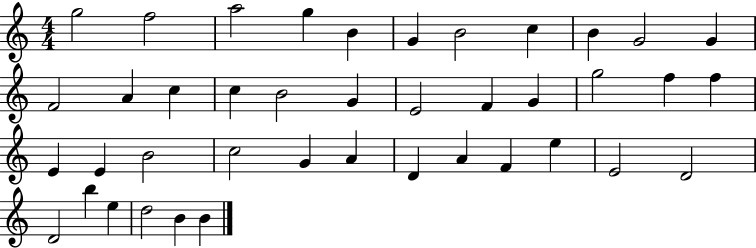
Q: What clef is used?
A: treble